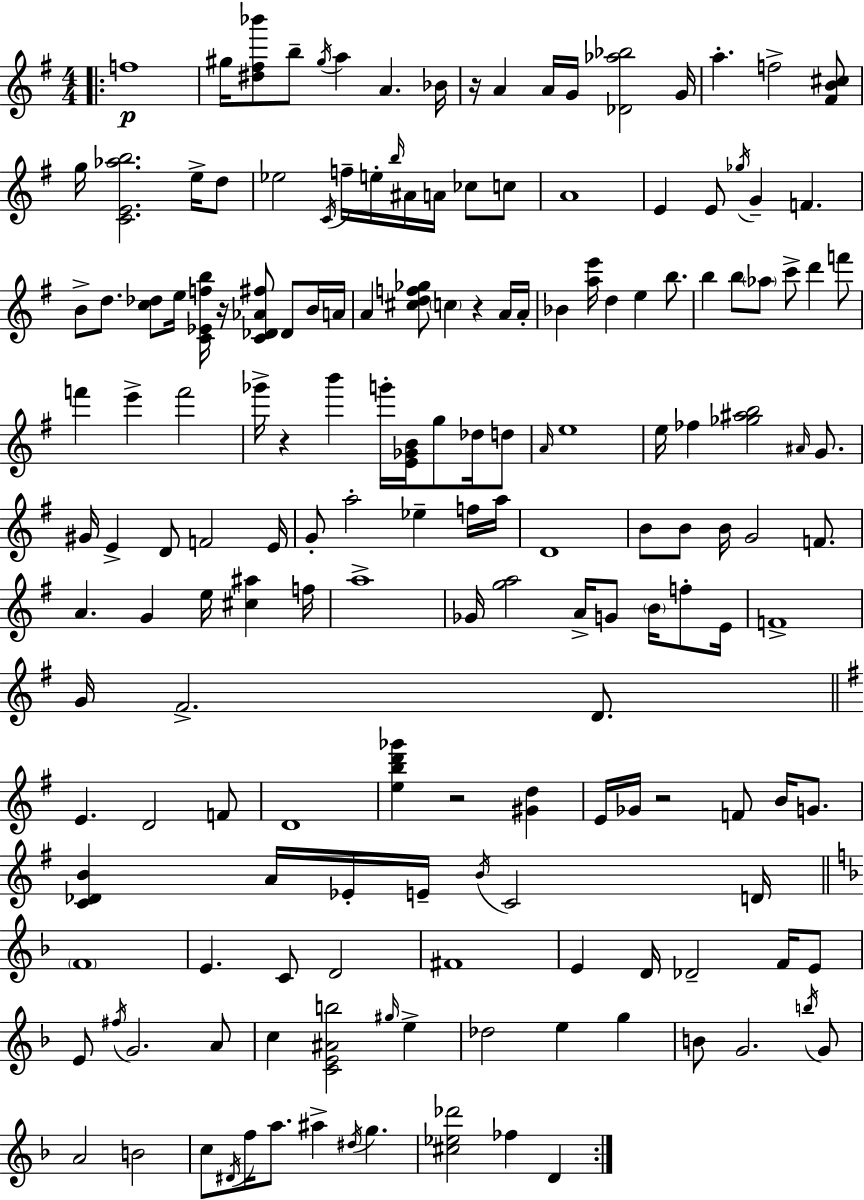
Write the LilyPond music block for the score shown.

{
  \clef treble
  \numericTimeSignature
  \time 4/4
  \key g \major
  \repeat volta 2 { \bar ".|:" f''1\p | gis''16 <dis'' fis'' bes'''>8 b''8-- \acciaccatura { gis''16 } a''4 a'4. bes'16 | r16 a'4 a'16 g'16 <des' aes'' bes''>2 g'16 | a''4.-. f''2-> <fis' b' cis''>8 | \break g''16 <c' e' aes'' b''>2. e''16-> d''8 | ees''2 \acciaccatura { c'16 } f''16-- e''16-. \grace { b''16 } ais'16 a'16 ces''8 c''8 | a'1 | e'4 e'8 \acciaccatura { ges''16 } g'4-- f'4. | \break b'8-> d''8. <c'' des''>8 e''16 <c' ees' f'' b''>16 r16 <c' des' aes' fis''>8 des'8 b'16 a'16 | a'4 <cis'' d'' f'' ges''>8 \parenthesize c''4 r4 a'16 a'16-. | bes'4 <a'' e'''>16 d''4 e''4 b''8. | b''4 b''8 \parenthesize aes''8 c'''8-> d'''4 f'''8 | \break f'''4 e'''4-> f'''2 | ges'''16-> r4 b'''4 g'''16-. <e' ges' b'>16 g''8 des''16 d''8 | \grace { a'16 } e''1 | e''16 fes''4 <ges'' ais'' b''>2 \grace { ais'16 } g'8. | \break gis'16 e'4-> d'8 f'2 e'16 | g'8-. a''2-. ees''4-- f''16 a''16 | d'1 | b'8 b'8 b'16 g'2 f'8. | \break a'4. g'4 e''16 <cis'' ais''>4 f''16 | a''1-> | ges'16 <g'' a''>2 a'16-> g'8 \parenthesize b'16 f''8-. e'16 | f'1-> | \break g'16 fis'2.-> d'8. | \bar "||" \break \key e \minor e'4. d'2 f'8 | d'1 | <e'' b'' d''' ges'''>4 r2 <gis' d''>4 | e'16 ges'16 r2 f'8 b'16 g'8. | \break <c' des' b'>4 a'16 ees'16-. e'16-- \acciaccatura { b'16 } c'2 d'16 | \bar "||" \break \key f \major \parenthesize f'1 | e'4. c'8 d'2 | fis'1 | e'4 d'16 des'2-- f'16 e'8 | \break e'8 \acciaccatura { fis''16 } g'2. a'8 | c''4 <c' e' ais' b''>2 \grace { gis''16 } e''4-> | des''2 e''4 g''4 | b'8 g'2. \acciaccatura { b''16 } g'8 | \break a'2 b'2 | c''8 \acciaccatura { dis'16 } f''16 a''8. ais''4-> \acciaccatura { dis''16 } g''4. | <cis'' ees'' des'''>2 fes''4 d'4 | }
}